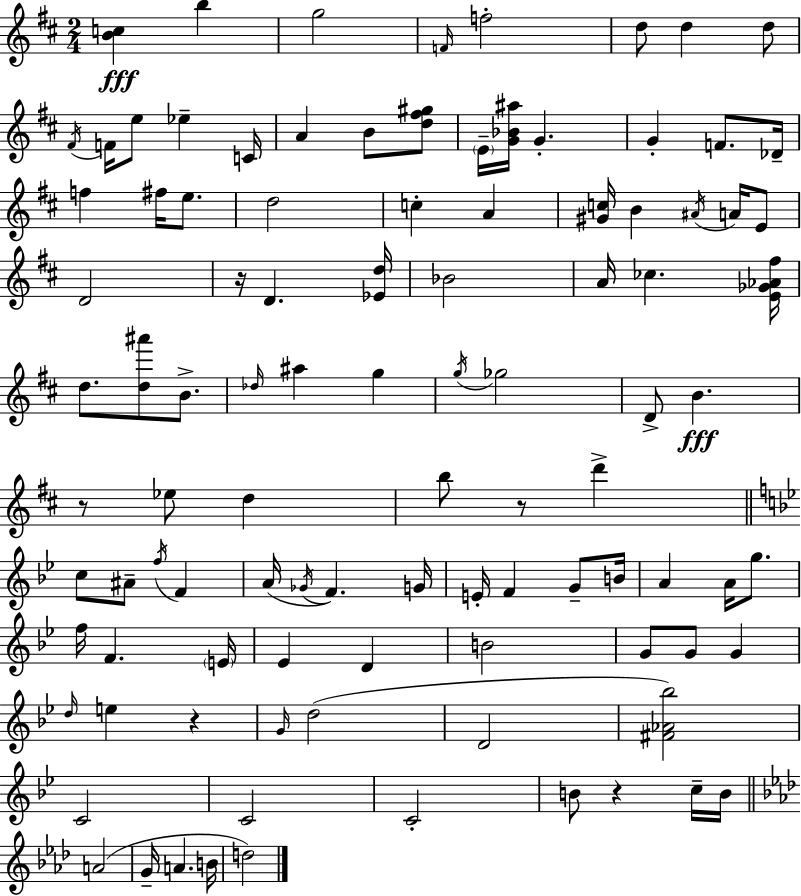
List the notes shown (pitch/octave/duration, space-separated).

[B4,C5]/q B5/q G5/h {F4/s} F5/h D5/e D5/q D5/e {F#4/s} F4/s E5/e Eb5/q C4/s A4/q B4/e [D5,F#5,G#5]/e E4/s [G4,Bb4,A#5]/s G4/q. G4/q F4/e. Db4/s F5/q F#5/s E5/e. D5/h C5/q A4/q [G#4,C5]/s B4/q {A#4/s} A4/s E4/e D4/h R/s D4/q. [Eb4,D5]/s Bb4/h A4/s Cb5/q. [E4,Gb4,Ab4,F#5]/s D5/e. [D5,A#6]/e B4/e. {Db5/s} A#5/q G5/q {G5/s} Gb5/h D4/e B4/q. R/e Eb5/e D5/q B5/e R/e D6/q C5/e A#4/e {F5/s} F4/q A4/s {Gb4/s} F4/q. G4/s E4/s F4/q G4/e B4/s A4/q A4/s G5/e. F5/s F4/q. E4/s Eb4/q D4/q B4/h G4/e G4/e G4/q {D5/s} E5/q R/q {G4/s} D5/h D4/h [F#4,Ab4,Bb5]/h C4/h C4/h C4/h B4/e R/q C5/s B4/s A4/h G4/s A4/q. B4/s D5/h